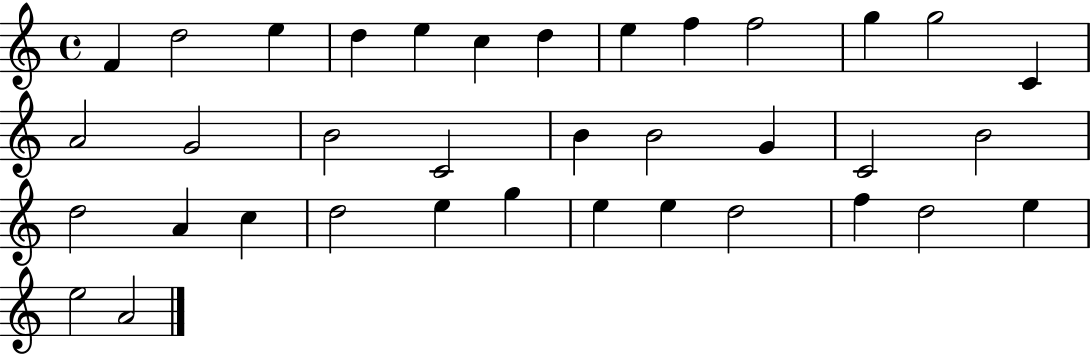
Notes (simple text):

F4/q D5/h E5/q D5/q E5/q C5/q D5/q E5/q F5/q F5/h G5/q G5/h C4/q A4/h G4/h B4/h C4/h B4/q B4/h G4/q C4/h B4/h D5/h A4/q C5/q D5/h E5/q G5/q E5/q E5/q D5/h F5/q D5/h E5/q E5/h A4/h